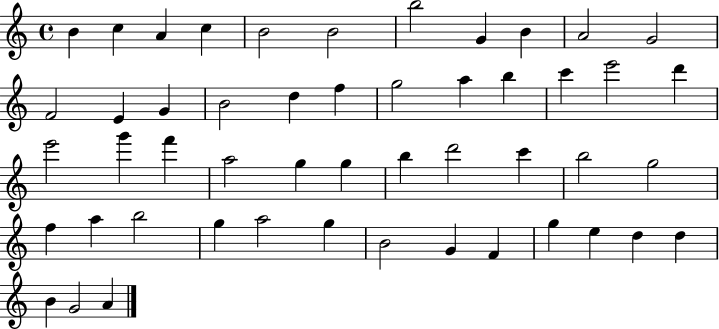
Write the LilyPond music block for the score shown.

{
  \clef treble
  \time 4/4
  \defaultTimeSignature
  \key c \major
  b'4 c''4 a'4 c''4 | b'2 b'2 | b''2 g'4 b'4 | a'2 g'2 | \break f'2 e'4 g'4 | b'2 d''4 f''4 | g''2 a''4 b''4 | c'''4 e'''2 d'''4 | \break e'''2 g'''4 f'''4 | a''2 g''4 g''4 | b''4 d'''2 c'''4 | b''2 g''2 | \break f''4 a''4 b''2 | g''4 a''2 g''4 | b'2 g'4 f'4 | g''4 e''4 d''4 d''4 | \break b'4 g'2 a'4 | \bar "|."
}